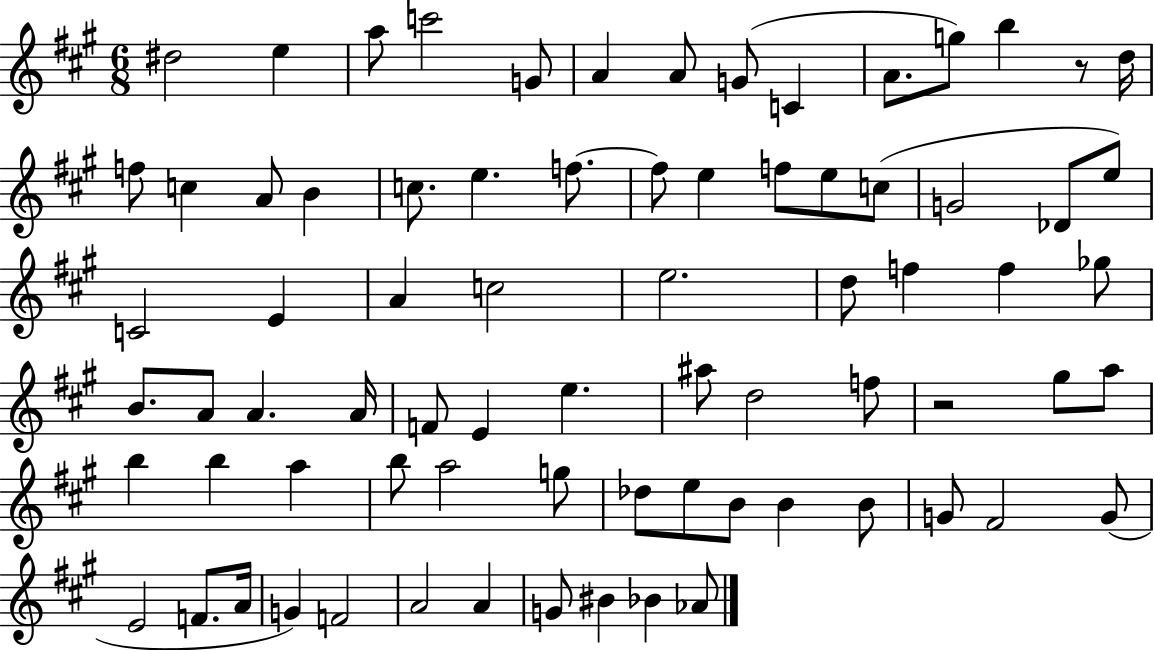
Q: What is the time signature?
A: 6/8